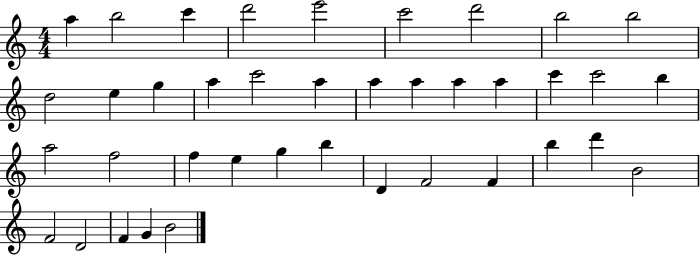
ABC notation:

X:1
T:
M:4/4
L:1/8
K:C
a2 b4 c'2 | d'4 e'4 | c'4 d'4 | b4 b4 |
d4 e2 g2 | a2 c'4 a2 | a2 a2 a2 a2 | c'2 c'4 b2 |
a4 f4 | f2 e2 g2 b2 | D2 F4 F2 | b2 d'2 B4 |
F4 D4 | F2 G2 B4 |]